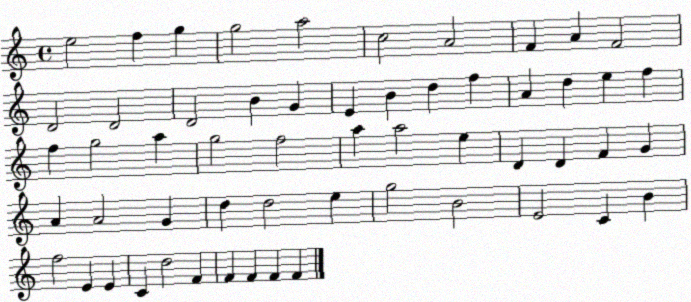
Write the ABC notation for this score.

X:1
T:
M:C
L:1/8
K:C
e4 f2 g2 | g4 a4 | c4 A4 | F2 A2 F4 |
D4 D4 | D4 B2 G2 | E2 B2 d2 f2 | A2 d2 e2 f2 |
f2 g4 a2 | g4 f4 | a2 a4 e2 | D2 D2 F2 G2 |
A2 A4 G2 | d2 d4 e2 | g4 B4 | E4 C2 B2 |
f4 E2 E2 | C2 d4 F2 | F2 F2 F2 F2 |]